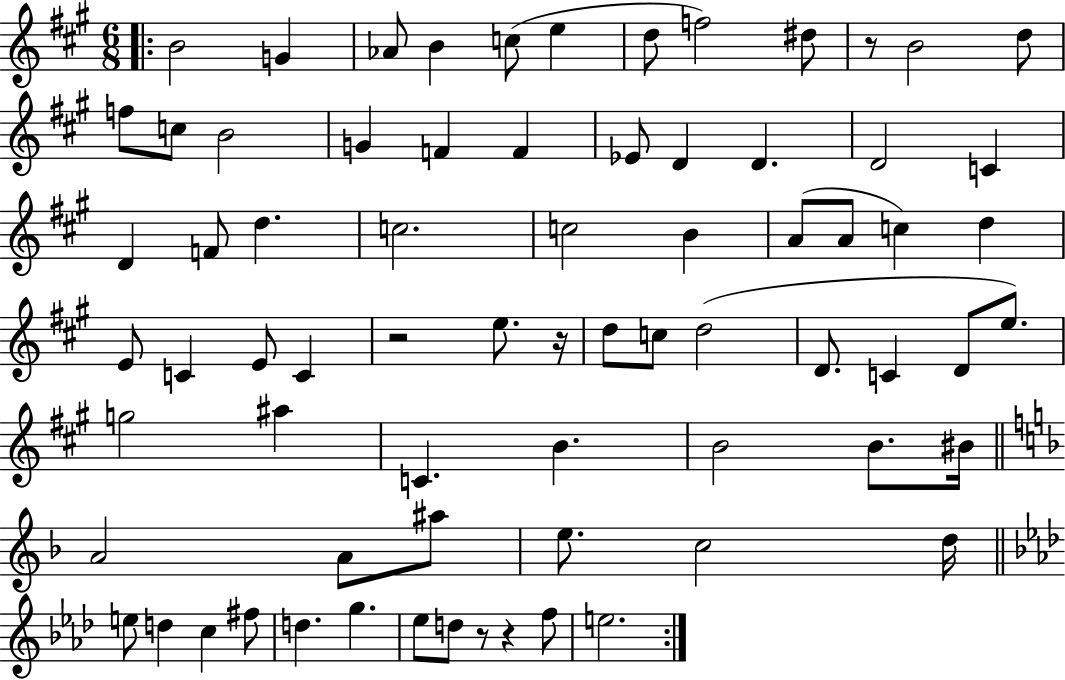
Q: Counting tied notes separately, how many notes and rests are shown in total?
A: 72